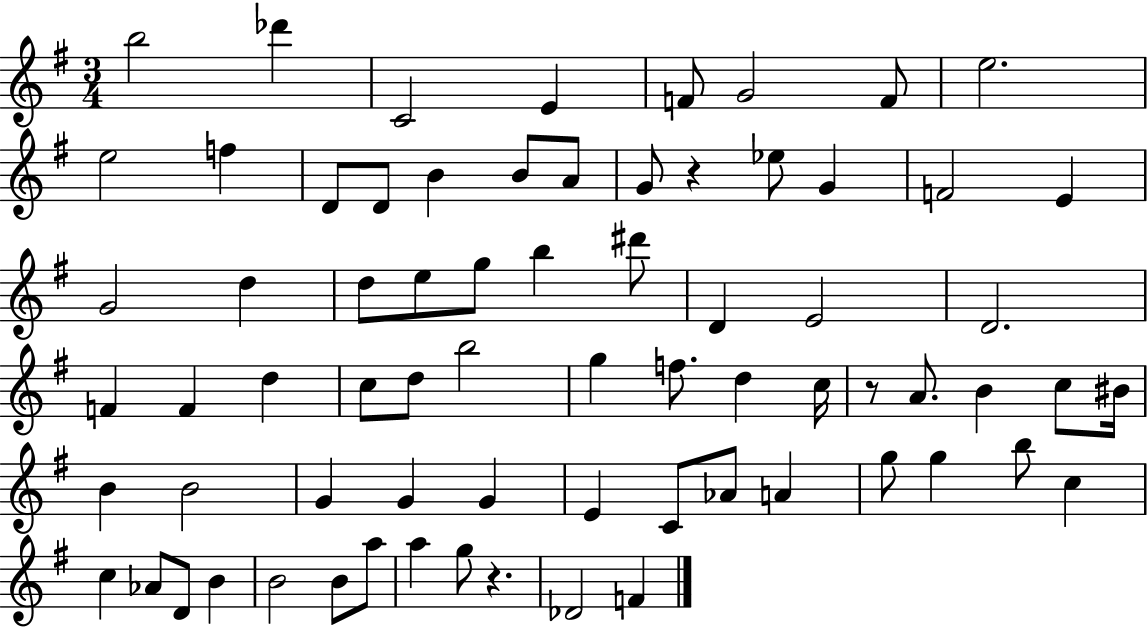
{
  \clef treble
  \numericTimeSignature
  \time 3/4
  \key g \major
  b''2 des'''4 | c'2 e'4 | f'8 g'2 f'8 | e''2. | \break e''2 f''4 | d'8 d'8 b'4 b'8 a'8 | g'8 r4 ees''8 g'4 | f'2 e'4 | \break g'2 d''4 | d''8 e''8 g''8 b''4 dis'''8 | d'4 e'2 | d'2. | \break f'4 f'4 d''4 | c''8 d''8 b''2 | g''4 f''8. d''4 c''16 | r8 a'8. b'4 c''8 bis'16 | \break b'4 b'2 | g'4 g'4 g'4 | e'4 c'8 aes'8 a'4 | g''8 g''4 b''8 c''4 | \break c''4 aes'8 d'8 b'4 | b'2 b'8 a''8 | a''4 g''8 r4. | des'2 f'4 | \break \bar "|."
}